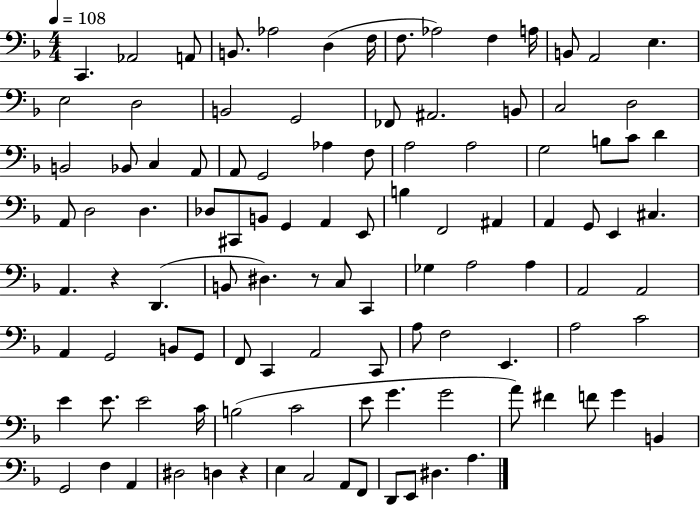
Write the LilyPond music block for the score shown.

{
  \clef bass
  \numericTimeSignature
  \time 4/4
  \key f \major
  \tempo 4 = 108
  c,4. aes,2 a,8 | b,8. aes2 d4( f16 | f8. aes2) f4 a16 | b,8 a,2 e4. | \break e2 d2 | b,2 g,2 | fes,8 ais,2. b,8 | c2 d2 | \break b,2 bes,8 c4 a,8 | a,8 g,2 aes4 f8 | a2 a2 | g2 b8 c'8 d'4 | \break a,8 d2 d4. | des8 cis,8 b,8 g,4 a,4 e,8 | b4 f,2 ais,4 | a,4 g,8 e,4 cis4. | \break a,4. r4 d,4.( | b,8 dis4.) r8 c8 c,4 | ges4 a2 a4 | a,2 a,2 | \break a,4 g,2 b,8 g,8 | f,8 c,4 a,2 c,8 | a8 f2 e,4. | a2 c'2 | \break e'4 e'8. e'2 c'16 | b2( c'2 | e'8 g'4. g'2 | a'8) fis'4 f'8 g'4 b,4 | \break g,2 f4 a,4 | dis2 d4 r4 | e4 c2 a,8 f,8 | d,8 e,8 dis4. a4. | \break \bar "|."
}